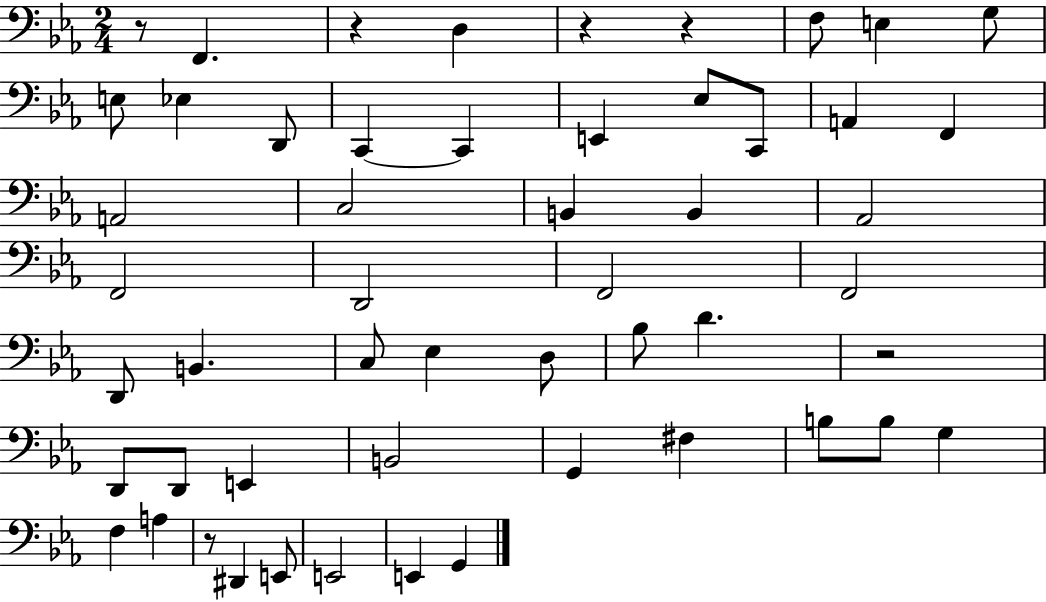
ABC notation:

X:1
T:
M:2/4
L:1/8
K:Eb clef=bass
z F,,3 | z2 D,2 | z2 z2 | F, =E,2 G, |
=E, _E,2 D,, | C,,2- C,,2 | =E,,2 _E, C,, | =A,,2 F,,2 |
=A,,4 | C,4 | =B,,2 =B,,2 | A,,4 |
F,,4 | D,,4 | F,,4 | F,,4 |
D,, =B,,3 | C, E,2 D, | B, D3 | z4 |
D,, D,, =E,,2 | =B,,4 | G,,2 ^F,2 | =B, =B, G,2 |
F,2 =A,2 | z ^D,,2 =E,, | =E,,4 | =E,,2 G,,2 |]